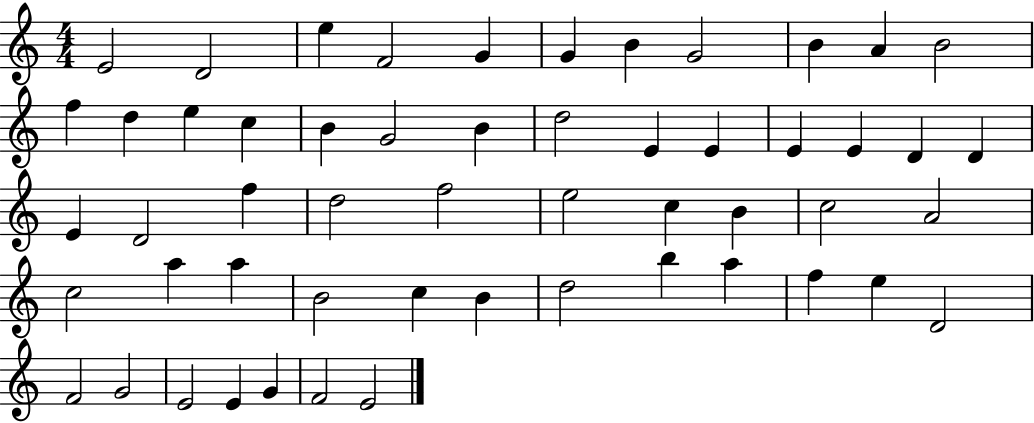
{
  \clef treble
  \numericTimeSignature
  \time 4/4
  \key c \major
  e'2 d'2 | e''4 f'2 g'4 | g'4 b'4 g'2 | b'4 a'4 b'2 | \break f''4 d''4 e''4 c''4 | b'4 g'2 b'4 | d''2 e'4 e'4 | e'4 e'4 d'4 d'4 | \break e'4 d'2 f''4 | d''2 f''2 | e''2 c''4 b'4 | c''2 a'2 | \break c''2 a''4 a''4 | b'2 c''4 b'4 | d''2 b''4 a''4 | f''4 e''4 d'2 | \break f'2 g'2 | e'2 e'4 g'4 | f'2 e'2 | \bar "|."
}